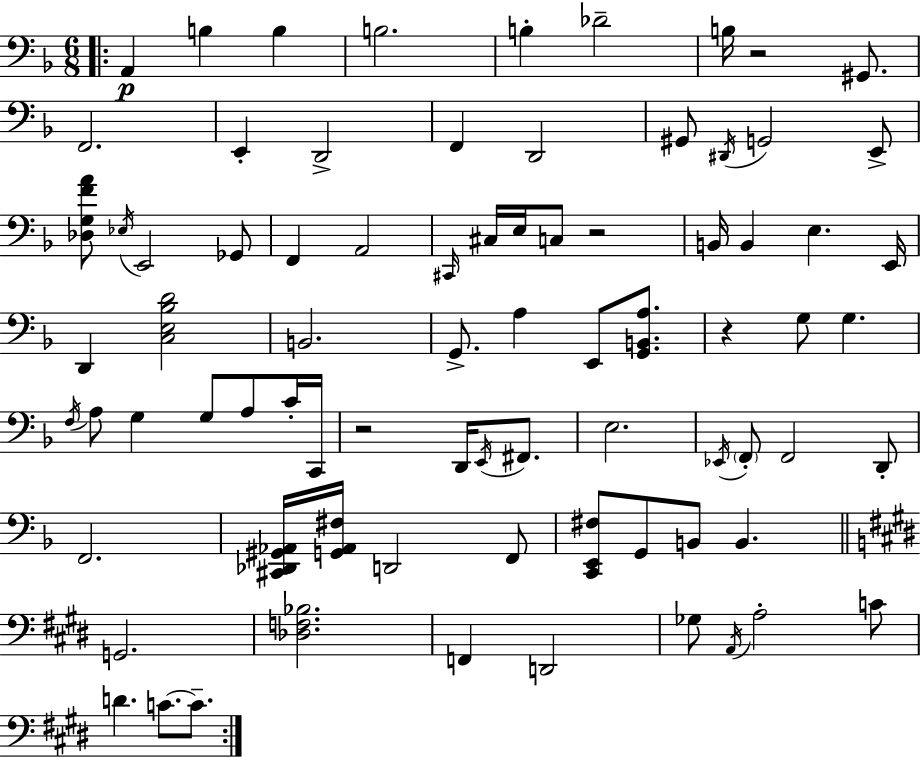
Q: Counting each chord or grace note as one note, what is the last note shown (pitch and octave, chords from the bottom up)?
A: C4